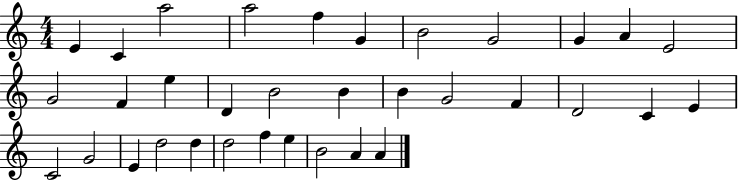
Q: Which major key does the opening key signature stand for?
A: C major